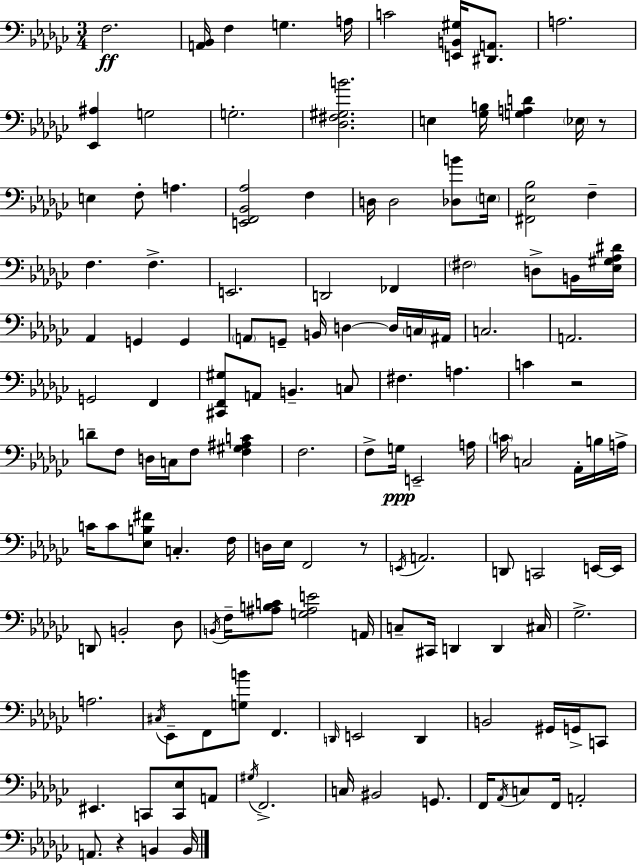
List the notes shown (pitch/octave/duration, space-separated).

F3/h. [A2,Bb2]/s F3/q G3/q. A3/s C4/h [E2,B2,G#3]/s [D#2,A2]/e. A3/h. [Eb2,A#3]/q G3/h G3/h. [Db3,F#3,G#3,B4]/h. E3/q [Gb3,B3]/s [G3,A3,D4]/q Eb3/s R/e E3/q F3/e A3/q. [E2,F2,Bb2,Ab3]/h F3/q D3/s D3/h [Db3,B4]/e E3/s [F#2,Eb3,Bb3]/h F3/q F3/q. F3/q. E2/h. D2/h Fb2/q F#3/h D3/e B2/s [Eb3,G#3,Ab3,D#4]/s Ab2/q G2/q G2/q A2/e G2/e B2/s D3/q D3/s C3/s A#2/s C3/h. A2/h. G2/h F2/q [C#2,F2,G#3]/e A2/e B2/q. C3/e F#3/q. A3/q. C4/q R/h D4/e F3/e D3/s C3/s F3/e [F3,G#3,A#3,C4]/q F3/h. F3/e G3/s E2/h A3/s C4/s C3/h Ab2/s B3/s A3/s C4/s C4/e [Eb3,B3,F#4]/e C3/q. F3/s D3/s Eb3/s F2/h R/e {E2/s} A2/h. D2/e C2/h E2/s E2/s D2/e B2/h Db3/e {B2/s} F3/s [A#3,B3,C4]/e [G3,A#3,E4]/h A2/s C3/e C#2/s D2/q D2/q C#3/s Gb3/h. A3/h. {C#3/s} Eb2/e F2/e [G3,B4]/e F2/q. {D2/s} E2/h D2/q B2/h G#2/s G2/s C2/e E#2/q. C2/e [C2,Eb3]/e A2/e {G#3/s} F2/h. C3/s B#2/h G2/e. F2/s {Ab2/s} C3/e F2/s A2/h A2/e. R/q B2/q B2/s